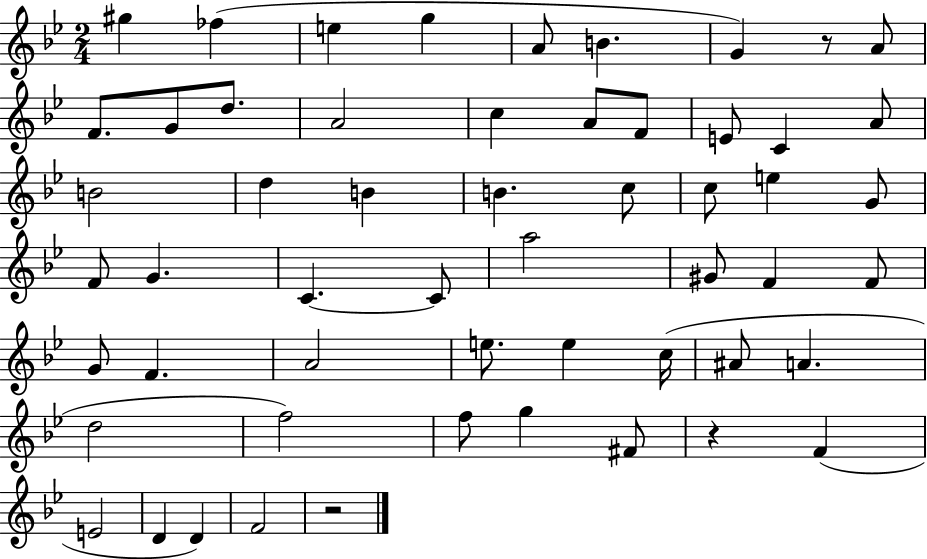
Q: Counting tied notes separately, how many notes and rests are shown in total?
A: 55